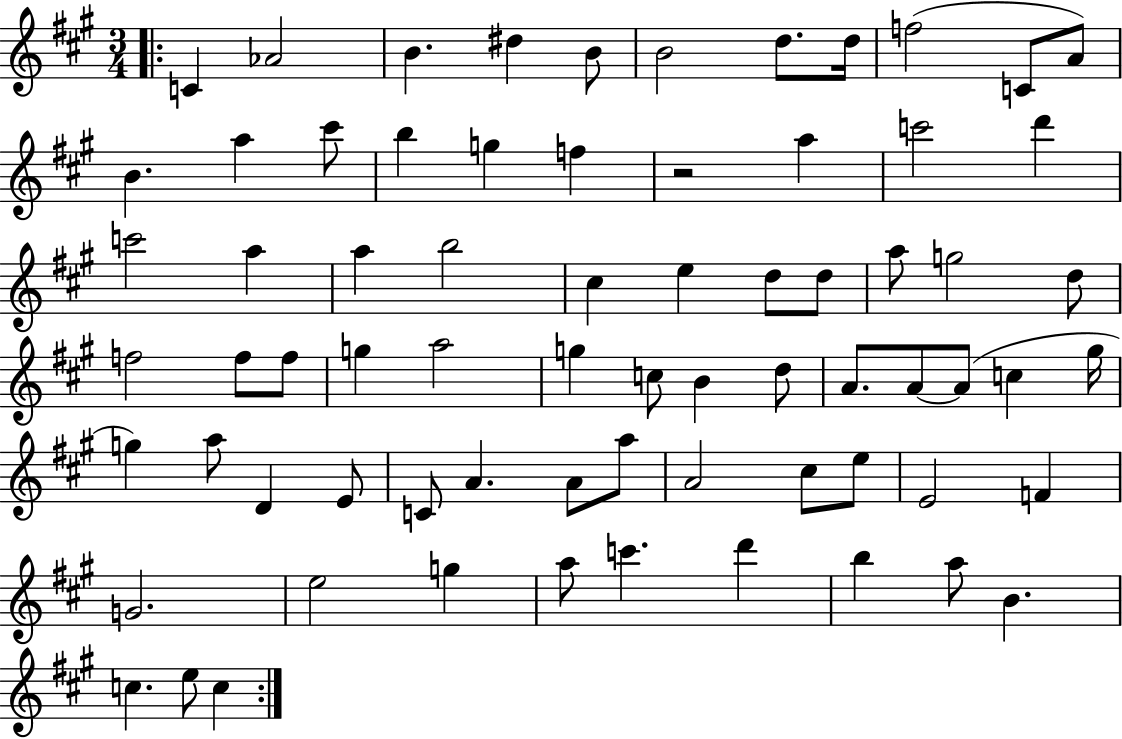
{
  \clef treble
  \numericTimeSignature
  \time 3/4
  \key a \major
  \repeat volta 2 { \bar ".|:" c'4 aes'2 | b'4. dis''4 b'8 | b'2 d''8. d''16 | f''2( c'8 a'8) | \break b'4. a''4 cis'''8 | b''4 g''4 f''4 | r2 a''4 | c'''2 d'''4 | \break c'''2 a''4 | a''4 b''2 | cis''4 e''4 d''8 d''8 | a''8 g''2 d''8 | \break f''2 f''8 f''8 | g''4 a''2 | g''4 c''8 b'4 d''8 | a'8. a'8~ a'8( c''4 gis''16 | \break g''4) a''8 d'4 e'8 | c'8 a'4. a'8 a''8 | a'2 cis''8 e''8 | e'2 f'4 | \break g'2. | e''2 g''4 | a''8 c'''4. d'''4 | b''4 a''8 b'4. | \break c''4. e''8 c''4 | }
}